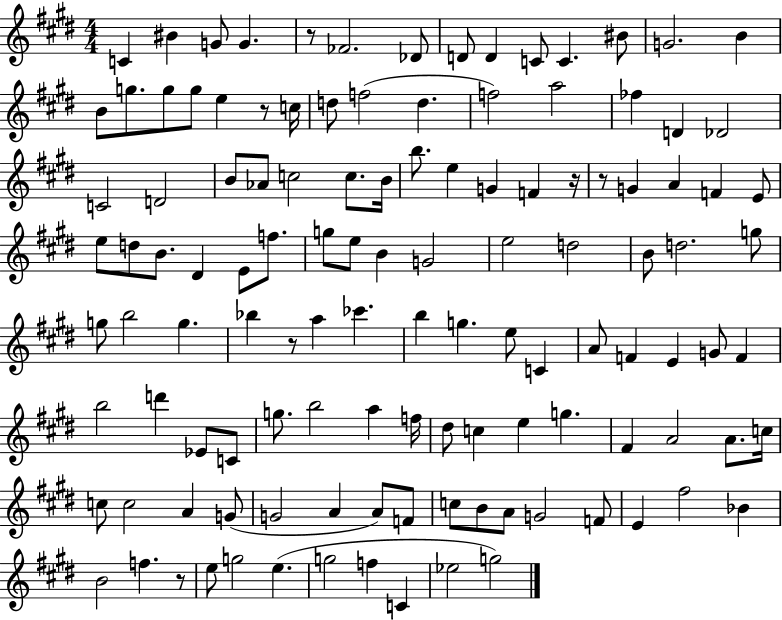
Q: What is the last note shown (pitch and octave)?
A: G5